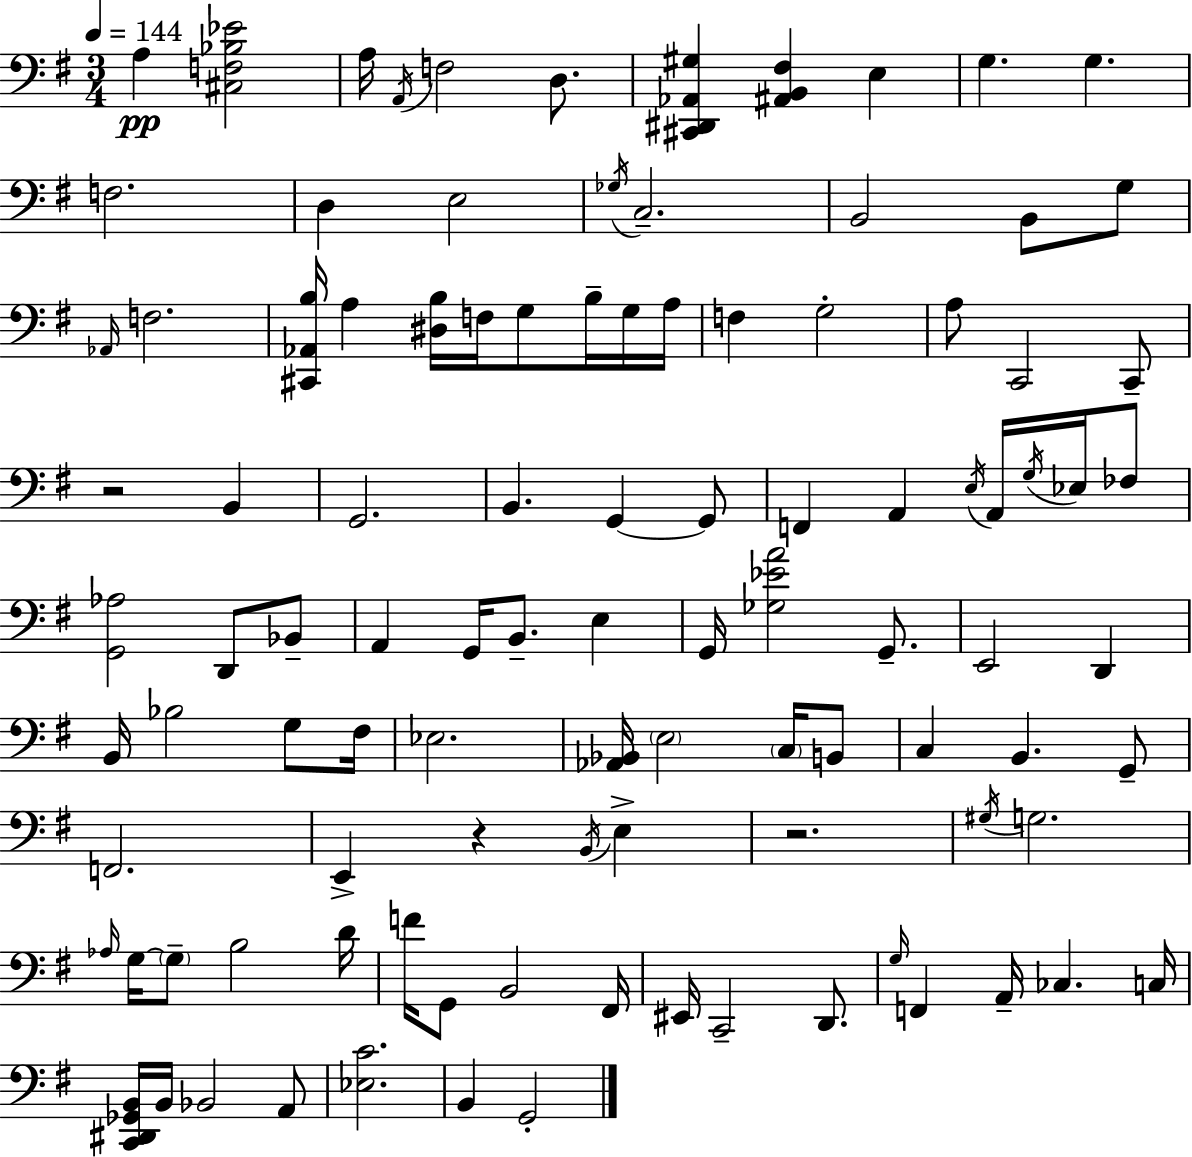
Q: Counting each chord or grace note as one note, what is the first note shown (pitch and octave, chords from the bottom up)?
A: A3